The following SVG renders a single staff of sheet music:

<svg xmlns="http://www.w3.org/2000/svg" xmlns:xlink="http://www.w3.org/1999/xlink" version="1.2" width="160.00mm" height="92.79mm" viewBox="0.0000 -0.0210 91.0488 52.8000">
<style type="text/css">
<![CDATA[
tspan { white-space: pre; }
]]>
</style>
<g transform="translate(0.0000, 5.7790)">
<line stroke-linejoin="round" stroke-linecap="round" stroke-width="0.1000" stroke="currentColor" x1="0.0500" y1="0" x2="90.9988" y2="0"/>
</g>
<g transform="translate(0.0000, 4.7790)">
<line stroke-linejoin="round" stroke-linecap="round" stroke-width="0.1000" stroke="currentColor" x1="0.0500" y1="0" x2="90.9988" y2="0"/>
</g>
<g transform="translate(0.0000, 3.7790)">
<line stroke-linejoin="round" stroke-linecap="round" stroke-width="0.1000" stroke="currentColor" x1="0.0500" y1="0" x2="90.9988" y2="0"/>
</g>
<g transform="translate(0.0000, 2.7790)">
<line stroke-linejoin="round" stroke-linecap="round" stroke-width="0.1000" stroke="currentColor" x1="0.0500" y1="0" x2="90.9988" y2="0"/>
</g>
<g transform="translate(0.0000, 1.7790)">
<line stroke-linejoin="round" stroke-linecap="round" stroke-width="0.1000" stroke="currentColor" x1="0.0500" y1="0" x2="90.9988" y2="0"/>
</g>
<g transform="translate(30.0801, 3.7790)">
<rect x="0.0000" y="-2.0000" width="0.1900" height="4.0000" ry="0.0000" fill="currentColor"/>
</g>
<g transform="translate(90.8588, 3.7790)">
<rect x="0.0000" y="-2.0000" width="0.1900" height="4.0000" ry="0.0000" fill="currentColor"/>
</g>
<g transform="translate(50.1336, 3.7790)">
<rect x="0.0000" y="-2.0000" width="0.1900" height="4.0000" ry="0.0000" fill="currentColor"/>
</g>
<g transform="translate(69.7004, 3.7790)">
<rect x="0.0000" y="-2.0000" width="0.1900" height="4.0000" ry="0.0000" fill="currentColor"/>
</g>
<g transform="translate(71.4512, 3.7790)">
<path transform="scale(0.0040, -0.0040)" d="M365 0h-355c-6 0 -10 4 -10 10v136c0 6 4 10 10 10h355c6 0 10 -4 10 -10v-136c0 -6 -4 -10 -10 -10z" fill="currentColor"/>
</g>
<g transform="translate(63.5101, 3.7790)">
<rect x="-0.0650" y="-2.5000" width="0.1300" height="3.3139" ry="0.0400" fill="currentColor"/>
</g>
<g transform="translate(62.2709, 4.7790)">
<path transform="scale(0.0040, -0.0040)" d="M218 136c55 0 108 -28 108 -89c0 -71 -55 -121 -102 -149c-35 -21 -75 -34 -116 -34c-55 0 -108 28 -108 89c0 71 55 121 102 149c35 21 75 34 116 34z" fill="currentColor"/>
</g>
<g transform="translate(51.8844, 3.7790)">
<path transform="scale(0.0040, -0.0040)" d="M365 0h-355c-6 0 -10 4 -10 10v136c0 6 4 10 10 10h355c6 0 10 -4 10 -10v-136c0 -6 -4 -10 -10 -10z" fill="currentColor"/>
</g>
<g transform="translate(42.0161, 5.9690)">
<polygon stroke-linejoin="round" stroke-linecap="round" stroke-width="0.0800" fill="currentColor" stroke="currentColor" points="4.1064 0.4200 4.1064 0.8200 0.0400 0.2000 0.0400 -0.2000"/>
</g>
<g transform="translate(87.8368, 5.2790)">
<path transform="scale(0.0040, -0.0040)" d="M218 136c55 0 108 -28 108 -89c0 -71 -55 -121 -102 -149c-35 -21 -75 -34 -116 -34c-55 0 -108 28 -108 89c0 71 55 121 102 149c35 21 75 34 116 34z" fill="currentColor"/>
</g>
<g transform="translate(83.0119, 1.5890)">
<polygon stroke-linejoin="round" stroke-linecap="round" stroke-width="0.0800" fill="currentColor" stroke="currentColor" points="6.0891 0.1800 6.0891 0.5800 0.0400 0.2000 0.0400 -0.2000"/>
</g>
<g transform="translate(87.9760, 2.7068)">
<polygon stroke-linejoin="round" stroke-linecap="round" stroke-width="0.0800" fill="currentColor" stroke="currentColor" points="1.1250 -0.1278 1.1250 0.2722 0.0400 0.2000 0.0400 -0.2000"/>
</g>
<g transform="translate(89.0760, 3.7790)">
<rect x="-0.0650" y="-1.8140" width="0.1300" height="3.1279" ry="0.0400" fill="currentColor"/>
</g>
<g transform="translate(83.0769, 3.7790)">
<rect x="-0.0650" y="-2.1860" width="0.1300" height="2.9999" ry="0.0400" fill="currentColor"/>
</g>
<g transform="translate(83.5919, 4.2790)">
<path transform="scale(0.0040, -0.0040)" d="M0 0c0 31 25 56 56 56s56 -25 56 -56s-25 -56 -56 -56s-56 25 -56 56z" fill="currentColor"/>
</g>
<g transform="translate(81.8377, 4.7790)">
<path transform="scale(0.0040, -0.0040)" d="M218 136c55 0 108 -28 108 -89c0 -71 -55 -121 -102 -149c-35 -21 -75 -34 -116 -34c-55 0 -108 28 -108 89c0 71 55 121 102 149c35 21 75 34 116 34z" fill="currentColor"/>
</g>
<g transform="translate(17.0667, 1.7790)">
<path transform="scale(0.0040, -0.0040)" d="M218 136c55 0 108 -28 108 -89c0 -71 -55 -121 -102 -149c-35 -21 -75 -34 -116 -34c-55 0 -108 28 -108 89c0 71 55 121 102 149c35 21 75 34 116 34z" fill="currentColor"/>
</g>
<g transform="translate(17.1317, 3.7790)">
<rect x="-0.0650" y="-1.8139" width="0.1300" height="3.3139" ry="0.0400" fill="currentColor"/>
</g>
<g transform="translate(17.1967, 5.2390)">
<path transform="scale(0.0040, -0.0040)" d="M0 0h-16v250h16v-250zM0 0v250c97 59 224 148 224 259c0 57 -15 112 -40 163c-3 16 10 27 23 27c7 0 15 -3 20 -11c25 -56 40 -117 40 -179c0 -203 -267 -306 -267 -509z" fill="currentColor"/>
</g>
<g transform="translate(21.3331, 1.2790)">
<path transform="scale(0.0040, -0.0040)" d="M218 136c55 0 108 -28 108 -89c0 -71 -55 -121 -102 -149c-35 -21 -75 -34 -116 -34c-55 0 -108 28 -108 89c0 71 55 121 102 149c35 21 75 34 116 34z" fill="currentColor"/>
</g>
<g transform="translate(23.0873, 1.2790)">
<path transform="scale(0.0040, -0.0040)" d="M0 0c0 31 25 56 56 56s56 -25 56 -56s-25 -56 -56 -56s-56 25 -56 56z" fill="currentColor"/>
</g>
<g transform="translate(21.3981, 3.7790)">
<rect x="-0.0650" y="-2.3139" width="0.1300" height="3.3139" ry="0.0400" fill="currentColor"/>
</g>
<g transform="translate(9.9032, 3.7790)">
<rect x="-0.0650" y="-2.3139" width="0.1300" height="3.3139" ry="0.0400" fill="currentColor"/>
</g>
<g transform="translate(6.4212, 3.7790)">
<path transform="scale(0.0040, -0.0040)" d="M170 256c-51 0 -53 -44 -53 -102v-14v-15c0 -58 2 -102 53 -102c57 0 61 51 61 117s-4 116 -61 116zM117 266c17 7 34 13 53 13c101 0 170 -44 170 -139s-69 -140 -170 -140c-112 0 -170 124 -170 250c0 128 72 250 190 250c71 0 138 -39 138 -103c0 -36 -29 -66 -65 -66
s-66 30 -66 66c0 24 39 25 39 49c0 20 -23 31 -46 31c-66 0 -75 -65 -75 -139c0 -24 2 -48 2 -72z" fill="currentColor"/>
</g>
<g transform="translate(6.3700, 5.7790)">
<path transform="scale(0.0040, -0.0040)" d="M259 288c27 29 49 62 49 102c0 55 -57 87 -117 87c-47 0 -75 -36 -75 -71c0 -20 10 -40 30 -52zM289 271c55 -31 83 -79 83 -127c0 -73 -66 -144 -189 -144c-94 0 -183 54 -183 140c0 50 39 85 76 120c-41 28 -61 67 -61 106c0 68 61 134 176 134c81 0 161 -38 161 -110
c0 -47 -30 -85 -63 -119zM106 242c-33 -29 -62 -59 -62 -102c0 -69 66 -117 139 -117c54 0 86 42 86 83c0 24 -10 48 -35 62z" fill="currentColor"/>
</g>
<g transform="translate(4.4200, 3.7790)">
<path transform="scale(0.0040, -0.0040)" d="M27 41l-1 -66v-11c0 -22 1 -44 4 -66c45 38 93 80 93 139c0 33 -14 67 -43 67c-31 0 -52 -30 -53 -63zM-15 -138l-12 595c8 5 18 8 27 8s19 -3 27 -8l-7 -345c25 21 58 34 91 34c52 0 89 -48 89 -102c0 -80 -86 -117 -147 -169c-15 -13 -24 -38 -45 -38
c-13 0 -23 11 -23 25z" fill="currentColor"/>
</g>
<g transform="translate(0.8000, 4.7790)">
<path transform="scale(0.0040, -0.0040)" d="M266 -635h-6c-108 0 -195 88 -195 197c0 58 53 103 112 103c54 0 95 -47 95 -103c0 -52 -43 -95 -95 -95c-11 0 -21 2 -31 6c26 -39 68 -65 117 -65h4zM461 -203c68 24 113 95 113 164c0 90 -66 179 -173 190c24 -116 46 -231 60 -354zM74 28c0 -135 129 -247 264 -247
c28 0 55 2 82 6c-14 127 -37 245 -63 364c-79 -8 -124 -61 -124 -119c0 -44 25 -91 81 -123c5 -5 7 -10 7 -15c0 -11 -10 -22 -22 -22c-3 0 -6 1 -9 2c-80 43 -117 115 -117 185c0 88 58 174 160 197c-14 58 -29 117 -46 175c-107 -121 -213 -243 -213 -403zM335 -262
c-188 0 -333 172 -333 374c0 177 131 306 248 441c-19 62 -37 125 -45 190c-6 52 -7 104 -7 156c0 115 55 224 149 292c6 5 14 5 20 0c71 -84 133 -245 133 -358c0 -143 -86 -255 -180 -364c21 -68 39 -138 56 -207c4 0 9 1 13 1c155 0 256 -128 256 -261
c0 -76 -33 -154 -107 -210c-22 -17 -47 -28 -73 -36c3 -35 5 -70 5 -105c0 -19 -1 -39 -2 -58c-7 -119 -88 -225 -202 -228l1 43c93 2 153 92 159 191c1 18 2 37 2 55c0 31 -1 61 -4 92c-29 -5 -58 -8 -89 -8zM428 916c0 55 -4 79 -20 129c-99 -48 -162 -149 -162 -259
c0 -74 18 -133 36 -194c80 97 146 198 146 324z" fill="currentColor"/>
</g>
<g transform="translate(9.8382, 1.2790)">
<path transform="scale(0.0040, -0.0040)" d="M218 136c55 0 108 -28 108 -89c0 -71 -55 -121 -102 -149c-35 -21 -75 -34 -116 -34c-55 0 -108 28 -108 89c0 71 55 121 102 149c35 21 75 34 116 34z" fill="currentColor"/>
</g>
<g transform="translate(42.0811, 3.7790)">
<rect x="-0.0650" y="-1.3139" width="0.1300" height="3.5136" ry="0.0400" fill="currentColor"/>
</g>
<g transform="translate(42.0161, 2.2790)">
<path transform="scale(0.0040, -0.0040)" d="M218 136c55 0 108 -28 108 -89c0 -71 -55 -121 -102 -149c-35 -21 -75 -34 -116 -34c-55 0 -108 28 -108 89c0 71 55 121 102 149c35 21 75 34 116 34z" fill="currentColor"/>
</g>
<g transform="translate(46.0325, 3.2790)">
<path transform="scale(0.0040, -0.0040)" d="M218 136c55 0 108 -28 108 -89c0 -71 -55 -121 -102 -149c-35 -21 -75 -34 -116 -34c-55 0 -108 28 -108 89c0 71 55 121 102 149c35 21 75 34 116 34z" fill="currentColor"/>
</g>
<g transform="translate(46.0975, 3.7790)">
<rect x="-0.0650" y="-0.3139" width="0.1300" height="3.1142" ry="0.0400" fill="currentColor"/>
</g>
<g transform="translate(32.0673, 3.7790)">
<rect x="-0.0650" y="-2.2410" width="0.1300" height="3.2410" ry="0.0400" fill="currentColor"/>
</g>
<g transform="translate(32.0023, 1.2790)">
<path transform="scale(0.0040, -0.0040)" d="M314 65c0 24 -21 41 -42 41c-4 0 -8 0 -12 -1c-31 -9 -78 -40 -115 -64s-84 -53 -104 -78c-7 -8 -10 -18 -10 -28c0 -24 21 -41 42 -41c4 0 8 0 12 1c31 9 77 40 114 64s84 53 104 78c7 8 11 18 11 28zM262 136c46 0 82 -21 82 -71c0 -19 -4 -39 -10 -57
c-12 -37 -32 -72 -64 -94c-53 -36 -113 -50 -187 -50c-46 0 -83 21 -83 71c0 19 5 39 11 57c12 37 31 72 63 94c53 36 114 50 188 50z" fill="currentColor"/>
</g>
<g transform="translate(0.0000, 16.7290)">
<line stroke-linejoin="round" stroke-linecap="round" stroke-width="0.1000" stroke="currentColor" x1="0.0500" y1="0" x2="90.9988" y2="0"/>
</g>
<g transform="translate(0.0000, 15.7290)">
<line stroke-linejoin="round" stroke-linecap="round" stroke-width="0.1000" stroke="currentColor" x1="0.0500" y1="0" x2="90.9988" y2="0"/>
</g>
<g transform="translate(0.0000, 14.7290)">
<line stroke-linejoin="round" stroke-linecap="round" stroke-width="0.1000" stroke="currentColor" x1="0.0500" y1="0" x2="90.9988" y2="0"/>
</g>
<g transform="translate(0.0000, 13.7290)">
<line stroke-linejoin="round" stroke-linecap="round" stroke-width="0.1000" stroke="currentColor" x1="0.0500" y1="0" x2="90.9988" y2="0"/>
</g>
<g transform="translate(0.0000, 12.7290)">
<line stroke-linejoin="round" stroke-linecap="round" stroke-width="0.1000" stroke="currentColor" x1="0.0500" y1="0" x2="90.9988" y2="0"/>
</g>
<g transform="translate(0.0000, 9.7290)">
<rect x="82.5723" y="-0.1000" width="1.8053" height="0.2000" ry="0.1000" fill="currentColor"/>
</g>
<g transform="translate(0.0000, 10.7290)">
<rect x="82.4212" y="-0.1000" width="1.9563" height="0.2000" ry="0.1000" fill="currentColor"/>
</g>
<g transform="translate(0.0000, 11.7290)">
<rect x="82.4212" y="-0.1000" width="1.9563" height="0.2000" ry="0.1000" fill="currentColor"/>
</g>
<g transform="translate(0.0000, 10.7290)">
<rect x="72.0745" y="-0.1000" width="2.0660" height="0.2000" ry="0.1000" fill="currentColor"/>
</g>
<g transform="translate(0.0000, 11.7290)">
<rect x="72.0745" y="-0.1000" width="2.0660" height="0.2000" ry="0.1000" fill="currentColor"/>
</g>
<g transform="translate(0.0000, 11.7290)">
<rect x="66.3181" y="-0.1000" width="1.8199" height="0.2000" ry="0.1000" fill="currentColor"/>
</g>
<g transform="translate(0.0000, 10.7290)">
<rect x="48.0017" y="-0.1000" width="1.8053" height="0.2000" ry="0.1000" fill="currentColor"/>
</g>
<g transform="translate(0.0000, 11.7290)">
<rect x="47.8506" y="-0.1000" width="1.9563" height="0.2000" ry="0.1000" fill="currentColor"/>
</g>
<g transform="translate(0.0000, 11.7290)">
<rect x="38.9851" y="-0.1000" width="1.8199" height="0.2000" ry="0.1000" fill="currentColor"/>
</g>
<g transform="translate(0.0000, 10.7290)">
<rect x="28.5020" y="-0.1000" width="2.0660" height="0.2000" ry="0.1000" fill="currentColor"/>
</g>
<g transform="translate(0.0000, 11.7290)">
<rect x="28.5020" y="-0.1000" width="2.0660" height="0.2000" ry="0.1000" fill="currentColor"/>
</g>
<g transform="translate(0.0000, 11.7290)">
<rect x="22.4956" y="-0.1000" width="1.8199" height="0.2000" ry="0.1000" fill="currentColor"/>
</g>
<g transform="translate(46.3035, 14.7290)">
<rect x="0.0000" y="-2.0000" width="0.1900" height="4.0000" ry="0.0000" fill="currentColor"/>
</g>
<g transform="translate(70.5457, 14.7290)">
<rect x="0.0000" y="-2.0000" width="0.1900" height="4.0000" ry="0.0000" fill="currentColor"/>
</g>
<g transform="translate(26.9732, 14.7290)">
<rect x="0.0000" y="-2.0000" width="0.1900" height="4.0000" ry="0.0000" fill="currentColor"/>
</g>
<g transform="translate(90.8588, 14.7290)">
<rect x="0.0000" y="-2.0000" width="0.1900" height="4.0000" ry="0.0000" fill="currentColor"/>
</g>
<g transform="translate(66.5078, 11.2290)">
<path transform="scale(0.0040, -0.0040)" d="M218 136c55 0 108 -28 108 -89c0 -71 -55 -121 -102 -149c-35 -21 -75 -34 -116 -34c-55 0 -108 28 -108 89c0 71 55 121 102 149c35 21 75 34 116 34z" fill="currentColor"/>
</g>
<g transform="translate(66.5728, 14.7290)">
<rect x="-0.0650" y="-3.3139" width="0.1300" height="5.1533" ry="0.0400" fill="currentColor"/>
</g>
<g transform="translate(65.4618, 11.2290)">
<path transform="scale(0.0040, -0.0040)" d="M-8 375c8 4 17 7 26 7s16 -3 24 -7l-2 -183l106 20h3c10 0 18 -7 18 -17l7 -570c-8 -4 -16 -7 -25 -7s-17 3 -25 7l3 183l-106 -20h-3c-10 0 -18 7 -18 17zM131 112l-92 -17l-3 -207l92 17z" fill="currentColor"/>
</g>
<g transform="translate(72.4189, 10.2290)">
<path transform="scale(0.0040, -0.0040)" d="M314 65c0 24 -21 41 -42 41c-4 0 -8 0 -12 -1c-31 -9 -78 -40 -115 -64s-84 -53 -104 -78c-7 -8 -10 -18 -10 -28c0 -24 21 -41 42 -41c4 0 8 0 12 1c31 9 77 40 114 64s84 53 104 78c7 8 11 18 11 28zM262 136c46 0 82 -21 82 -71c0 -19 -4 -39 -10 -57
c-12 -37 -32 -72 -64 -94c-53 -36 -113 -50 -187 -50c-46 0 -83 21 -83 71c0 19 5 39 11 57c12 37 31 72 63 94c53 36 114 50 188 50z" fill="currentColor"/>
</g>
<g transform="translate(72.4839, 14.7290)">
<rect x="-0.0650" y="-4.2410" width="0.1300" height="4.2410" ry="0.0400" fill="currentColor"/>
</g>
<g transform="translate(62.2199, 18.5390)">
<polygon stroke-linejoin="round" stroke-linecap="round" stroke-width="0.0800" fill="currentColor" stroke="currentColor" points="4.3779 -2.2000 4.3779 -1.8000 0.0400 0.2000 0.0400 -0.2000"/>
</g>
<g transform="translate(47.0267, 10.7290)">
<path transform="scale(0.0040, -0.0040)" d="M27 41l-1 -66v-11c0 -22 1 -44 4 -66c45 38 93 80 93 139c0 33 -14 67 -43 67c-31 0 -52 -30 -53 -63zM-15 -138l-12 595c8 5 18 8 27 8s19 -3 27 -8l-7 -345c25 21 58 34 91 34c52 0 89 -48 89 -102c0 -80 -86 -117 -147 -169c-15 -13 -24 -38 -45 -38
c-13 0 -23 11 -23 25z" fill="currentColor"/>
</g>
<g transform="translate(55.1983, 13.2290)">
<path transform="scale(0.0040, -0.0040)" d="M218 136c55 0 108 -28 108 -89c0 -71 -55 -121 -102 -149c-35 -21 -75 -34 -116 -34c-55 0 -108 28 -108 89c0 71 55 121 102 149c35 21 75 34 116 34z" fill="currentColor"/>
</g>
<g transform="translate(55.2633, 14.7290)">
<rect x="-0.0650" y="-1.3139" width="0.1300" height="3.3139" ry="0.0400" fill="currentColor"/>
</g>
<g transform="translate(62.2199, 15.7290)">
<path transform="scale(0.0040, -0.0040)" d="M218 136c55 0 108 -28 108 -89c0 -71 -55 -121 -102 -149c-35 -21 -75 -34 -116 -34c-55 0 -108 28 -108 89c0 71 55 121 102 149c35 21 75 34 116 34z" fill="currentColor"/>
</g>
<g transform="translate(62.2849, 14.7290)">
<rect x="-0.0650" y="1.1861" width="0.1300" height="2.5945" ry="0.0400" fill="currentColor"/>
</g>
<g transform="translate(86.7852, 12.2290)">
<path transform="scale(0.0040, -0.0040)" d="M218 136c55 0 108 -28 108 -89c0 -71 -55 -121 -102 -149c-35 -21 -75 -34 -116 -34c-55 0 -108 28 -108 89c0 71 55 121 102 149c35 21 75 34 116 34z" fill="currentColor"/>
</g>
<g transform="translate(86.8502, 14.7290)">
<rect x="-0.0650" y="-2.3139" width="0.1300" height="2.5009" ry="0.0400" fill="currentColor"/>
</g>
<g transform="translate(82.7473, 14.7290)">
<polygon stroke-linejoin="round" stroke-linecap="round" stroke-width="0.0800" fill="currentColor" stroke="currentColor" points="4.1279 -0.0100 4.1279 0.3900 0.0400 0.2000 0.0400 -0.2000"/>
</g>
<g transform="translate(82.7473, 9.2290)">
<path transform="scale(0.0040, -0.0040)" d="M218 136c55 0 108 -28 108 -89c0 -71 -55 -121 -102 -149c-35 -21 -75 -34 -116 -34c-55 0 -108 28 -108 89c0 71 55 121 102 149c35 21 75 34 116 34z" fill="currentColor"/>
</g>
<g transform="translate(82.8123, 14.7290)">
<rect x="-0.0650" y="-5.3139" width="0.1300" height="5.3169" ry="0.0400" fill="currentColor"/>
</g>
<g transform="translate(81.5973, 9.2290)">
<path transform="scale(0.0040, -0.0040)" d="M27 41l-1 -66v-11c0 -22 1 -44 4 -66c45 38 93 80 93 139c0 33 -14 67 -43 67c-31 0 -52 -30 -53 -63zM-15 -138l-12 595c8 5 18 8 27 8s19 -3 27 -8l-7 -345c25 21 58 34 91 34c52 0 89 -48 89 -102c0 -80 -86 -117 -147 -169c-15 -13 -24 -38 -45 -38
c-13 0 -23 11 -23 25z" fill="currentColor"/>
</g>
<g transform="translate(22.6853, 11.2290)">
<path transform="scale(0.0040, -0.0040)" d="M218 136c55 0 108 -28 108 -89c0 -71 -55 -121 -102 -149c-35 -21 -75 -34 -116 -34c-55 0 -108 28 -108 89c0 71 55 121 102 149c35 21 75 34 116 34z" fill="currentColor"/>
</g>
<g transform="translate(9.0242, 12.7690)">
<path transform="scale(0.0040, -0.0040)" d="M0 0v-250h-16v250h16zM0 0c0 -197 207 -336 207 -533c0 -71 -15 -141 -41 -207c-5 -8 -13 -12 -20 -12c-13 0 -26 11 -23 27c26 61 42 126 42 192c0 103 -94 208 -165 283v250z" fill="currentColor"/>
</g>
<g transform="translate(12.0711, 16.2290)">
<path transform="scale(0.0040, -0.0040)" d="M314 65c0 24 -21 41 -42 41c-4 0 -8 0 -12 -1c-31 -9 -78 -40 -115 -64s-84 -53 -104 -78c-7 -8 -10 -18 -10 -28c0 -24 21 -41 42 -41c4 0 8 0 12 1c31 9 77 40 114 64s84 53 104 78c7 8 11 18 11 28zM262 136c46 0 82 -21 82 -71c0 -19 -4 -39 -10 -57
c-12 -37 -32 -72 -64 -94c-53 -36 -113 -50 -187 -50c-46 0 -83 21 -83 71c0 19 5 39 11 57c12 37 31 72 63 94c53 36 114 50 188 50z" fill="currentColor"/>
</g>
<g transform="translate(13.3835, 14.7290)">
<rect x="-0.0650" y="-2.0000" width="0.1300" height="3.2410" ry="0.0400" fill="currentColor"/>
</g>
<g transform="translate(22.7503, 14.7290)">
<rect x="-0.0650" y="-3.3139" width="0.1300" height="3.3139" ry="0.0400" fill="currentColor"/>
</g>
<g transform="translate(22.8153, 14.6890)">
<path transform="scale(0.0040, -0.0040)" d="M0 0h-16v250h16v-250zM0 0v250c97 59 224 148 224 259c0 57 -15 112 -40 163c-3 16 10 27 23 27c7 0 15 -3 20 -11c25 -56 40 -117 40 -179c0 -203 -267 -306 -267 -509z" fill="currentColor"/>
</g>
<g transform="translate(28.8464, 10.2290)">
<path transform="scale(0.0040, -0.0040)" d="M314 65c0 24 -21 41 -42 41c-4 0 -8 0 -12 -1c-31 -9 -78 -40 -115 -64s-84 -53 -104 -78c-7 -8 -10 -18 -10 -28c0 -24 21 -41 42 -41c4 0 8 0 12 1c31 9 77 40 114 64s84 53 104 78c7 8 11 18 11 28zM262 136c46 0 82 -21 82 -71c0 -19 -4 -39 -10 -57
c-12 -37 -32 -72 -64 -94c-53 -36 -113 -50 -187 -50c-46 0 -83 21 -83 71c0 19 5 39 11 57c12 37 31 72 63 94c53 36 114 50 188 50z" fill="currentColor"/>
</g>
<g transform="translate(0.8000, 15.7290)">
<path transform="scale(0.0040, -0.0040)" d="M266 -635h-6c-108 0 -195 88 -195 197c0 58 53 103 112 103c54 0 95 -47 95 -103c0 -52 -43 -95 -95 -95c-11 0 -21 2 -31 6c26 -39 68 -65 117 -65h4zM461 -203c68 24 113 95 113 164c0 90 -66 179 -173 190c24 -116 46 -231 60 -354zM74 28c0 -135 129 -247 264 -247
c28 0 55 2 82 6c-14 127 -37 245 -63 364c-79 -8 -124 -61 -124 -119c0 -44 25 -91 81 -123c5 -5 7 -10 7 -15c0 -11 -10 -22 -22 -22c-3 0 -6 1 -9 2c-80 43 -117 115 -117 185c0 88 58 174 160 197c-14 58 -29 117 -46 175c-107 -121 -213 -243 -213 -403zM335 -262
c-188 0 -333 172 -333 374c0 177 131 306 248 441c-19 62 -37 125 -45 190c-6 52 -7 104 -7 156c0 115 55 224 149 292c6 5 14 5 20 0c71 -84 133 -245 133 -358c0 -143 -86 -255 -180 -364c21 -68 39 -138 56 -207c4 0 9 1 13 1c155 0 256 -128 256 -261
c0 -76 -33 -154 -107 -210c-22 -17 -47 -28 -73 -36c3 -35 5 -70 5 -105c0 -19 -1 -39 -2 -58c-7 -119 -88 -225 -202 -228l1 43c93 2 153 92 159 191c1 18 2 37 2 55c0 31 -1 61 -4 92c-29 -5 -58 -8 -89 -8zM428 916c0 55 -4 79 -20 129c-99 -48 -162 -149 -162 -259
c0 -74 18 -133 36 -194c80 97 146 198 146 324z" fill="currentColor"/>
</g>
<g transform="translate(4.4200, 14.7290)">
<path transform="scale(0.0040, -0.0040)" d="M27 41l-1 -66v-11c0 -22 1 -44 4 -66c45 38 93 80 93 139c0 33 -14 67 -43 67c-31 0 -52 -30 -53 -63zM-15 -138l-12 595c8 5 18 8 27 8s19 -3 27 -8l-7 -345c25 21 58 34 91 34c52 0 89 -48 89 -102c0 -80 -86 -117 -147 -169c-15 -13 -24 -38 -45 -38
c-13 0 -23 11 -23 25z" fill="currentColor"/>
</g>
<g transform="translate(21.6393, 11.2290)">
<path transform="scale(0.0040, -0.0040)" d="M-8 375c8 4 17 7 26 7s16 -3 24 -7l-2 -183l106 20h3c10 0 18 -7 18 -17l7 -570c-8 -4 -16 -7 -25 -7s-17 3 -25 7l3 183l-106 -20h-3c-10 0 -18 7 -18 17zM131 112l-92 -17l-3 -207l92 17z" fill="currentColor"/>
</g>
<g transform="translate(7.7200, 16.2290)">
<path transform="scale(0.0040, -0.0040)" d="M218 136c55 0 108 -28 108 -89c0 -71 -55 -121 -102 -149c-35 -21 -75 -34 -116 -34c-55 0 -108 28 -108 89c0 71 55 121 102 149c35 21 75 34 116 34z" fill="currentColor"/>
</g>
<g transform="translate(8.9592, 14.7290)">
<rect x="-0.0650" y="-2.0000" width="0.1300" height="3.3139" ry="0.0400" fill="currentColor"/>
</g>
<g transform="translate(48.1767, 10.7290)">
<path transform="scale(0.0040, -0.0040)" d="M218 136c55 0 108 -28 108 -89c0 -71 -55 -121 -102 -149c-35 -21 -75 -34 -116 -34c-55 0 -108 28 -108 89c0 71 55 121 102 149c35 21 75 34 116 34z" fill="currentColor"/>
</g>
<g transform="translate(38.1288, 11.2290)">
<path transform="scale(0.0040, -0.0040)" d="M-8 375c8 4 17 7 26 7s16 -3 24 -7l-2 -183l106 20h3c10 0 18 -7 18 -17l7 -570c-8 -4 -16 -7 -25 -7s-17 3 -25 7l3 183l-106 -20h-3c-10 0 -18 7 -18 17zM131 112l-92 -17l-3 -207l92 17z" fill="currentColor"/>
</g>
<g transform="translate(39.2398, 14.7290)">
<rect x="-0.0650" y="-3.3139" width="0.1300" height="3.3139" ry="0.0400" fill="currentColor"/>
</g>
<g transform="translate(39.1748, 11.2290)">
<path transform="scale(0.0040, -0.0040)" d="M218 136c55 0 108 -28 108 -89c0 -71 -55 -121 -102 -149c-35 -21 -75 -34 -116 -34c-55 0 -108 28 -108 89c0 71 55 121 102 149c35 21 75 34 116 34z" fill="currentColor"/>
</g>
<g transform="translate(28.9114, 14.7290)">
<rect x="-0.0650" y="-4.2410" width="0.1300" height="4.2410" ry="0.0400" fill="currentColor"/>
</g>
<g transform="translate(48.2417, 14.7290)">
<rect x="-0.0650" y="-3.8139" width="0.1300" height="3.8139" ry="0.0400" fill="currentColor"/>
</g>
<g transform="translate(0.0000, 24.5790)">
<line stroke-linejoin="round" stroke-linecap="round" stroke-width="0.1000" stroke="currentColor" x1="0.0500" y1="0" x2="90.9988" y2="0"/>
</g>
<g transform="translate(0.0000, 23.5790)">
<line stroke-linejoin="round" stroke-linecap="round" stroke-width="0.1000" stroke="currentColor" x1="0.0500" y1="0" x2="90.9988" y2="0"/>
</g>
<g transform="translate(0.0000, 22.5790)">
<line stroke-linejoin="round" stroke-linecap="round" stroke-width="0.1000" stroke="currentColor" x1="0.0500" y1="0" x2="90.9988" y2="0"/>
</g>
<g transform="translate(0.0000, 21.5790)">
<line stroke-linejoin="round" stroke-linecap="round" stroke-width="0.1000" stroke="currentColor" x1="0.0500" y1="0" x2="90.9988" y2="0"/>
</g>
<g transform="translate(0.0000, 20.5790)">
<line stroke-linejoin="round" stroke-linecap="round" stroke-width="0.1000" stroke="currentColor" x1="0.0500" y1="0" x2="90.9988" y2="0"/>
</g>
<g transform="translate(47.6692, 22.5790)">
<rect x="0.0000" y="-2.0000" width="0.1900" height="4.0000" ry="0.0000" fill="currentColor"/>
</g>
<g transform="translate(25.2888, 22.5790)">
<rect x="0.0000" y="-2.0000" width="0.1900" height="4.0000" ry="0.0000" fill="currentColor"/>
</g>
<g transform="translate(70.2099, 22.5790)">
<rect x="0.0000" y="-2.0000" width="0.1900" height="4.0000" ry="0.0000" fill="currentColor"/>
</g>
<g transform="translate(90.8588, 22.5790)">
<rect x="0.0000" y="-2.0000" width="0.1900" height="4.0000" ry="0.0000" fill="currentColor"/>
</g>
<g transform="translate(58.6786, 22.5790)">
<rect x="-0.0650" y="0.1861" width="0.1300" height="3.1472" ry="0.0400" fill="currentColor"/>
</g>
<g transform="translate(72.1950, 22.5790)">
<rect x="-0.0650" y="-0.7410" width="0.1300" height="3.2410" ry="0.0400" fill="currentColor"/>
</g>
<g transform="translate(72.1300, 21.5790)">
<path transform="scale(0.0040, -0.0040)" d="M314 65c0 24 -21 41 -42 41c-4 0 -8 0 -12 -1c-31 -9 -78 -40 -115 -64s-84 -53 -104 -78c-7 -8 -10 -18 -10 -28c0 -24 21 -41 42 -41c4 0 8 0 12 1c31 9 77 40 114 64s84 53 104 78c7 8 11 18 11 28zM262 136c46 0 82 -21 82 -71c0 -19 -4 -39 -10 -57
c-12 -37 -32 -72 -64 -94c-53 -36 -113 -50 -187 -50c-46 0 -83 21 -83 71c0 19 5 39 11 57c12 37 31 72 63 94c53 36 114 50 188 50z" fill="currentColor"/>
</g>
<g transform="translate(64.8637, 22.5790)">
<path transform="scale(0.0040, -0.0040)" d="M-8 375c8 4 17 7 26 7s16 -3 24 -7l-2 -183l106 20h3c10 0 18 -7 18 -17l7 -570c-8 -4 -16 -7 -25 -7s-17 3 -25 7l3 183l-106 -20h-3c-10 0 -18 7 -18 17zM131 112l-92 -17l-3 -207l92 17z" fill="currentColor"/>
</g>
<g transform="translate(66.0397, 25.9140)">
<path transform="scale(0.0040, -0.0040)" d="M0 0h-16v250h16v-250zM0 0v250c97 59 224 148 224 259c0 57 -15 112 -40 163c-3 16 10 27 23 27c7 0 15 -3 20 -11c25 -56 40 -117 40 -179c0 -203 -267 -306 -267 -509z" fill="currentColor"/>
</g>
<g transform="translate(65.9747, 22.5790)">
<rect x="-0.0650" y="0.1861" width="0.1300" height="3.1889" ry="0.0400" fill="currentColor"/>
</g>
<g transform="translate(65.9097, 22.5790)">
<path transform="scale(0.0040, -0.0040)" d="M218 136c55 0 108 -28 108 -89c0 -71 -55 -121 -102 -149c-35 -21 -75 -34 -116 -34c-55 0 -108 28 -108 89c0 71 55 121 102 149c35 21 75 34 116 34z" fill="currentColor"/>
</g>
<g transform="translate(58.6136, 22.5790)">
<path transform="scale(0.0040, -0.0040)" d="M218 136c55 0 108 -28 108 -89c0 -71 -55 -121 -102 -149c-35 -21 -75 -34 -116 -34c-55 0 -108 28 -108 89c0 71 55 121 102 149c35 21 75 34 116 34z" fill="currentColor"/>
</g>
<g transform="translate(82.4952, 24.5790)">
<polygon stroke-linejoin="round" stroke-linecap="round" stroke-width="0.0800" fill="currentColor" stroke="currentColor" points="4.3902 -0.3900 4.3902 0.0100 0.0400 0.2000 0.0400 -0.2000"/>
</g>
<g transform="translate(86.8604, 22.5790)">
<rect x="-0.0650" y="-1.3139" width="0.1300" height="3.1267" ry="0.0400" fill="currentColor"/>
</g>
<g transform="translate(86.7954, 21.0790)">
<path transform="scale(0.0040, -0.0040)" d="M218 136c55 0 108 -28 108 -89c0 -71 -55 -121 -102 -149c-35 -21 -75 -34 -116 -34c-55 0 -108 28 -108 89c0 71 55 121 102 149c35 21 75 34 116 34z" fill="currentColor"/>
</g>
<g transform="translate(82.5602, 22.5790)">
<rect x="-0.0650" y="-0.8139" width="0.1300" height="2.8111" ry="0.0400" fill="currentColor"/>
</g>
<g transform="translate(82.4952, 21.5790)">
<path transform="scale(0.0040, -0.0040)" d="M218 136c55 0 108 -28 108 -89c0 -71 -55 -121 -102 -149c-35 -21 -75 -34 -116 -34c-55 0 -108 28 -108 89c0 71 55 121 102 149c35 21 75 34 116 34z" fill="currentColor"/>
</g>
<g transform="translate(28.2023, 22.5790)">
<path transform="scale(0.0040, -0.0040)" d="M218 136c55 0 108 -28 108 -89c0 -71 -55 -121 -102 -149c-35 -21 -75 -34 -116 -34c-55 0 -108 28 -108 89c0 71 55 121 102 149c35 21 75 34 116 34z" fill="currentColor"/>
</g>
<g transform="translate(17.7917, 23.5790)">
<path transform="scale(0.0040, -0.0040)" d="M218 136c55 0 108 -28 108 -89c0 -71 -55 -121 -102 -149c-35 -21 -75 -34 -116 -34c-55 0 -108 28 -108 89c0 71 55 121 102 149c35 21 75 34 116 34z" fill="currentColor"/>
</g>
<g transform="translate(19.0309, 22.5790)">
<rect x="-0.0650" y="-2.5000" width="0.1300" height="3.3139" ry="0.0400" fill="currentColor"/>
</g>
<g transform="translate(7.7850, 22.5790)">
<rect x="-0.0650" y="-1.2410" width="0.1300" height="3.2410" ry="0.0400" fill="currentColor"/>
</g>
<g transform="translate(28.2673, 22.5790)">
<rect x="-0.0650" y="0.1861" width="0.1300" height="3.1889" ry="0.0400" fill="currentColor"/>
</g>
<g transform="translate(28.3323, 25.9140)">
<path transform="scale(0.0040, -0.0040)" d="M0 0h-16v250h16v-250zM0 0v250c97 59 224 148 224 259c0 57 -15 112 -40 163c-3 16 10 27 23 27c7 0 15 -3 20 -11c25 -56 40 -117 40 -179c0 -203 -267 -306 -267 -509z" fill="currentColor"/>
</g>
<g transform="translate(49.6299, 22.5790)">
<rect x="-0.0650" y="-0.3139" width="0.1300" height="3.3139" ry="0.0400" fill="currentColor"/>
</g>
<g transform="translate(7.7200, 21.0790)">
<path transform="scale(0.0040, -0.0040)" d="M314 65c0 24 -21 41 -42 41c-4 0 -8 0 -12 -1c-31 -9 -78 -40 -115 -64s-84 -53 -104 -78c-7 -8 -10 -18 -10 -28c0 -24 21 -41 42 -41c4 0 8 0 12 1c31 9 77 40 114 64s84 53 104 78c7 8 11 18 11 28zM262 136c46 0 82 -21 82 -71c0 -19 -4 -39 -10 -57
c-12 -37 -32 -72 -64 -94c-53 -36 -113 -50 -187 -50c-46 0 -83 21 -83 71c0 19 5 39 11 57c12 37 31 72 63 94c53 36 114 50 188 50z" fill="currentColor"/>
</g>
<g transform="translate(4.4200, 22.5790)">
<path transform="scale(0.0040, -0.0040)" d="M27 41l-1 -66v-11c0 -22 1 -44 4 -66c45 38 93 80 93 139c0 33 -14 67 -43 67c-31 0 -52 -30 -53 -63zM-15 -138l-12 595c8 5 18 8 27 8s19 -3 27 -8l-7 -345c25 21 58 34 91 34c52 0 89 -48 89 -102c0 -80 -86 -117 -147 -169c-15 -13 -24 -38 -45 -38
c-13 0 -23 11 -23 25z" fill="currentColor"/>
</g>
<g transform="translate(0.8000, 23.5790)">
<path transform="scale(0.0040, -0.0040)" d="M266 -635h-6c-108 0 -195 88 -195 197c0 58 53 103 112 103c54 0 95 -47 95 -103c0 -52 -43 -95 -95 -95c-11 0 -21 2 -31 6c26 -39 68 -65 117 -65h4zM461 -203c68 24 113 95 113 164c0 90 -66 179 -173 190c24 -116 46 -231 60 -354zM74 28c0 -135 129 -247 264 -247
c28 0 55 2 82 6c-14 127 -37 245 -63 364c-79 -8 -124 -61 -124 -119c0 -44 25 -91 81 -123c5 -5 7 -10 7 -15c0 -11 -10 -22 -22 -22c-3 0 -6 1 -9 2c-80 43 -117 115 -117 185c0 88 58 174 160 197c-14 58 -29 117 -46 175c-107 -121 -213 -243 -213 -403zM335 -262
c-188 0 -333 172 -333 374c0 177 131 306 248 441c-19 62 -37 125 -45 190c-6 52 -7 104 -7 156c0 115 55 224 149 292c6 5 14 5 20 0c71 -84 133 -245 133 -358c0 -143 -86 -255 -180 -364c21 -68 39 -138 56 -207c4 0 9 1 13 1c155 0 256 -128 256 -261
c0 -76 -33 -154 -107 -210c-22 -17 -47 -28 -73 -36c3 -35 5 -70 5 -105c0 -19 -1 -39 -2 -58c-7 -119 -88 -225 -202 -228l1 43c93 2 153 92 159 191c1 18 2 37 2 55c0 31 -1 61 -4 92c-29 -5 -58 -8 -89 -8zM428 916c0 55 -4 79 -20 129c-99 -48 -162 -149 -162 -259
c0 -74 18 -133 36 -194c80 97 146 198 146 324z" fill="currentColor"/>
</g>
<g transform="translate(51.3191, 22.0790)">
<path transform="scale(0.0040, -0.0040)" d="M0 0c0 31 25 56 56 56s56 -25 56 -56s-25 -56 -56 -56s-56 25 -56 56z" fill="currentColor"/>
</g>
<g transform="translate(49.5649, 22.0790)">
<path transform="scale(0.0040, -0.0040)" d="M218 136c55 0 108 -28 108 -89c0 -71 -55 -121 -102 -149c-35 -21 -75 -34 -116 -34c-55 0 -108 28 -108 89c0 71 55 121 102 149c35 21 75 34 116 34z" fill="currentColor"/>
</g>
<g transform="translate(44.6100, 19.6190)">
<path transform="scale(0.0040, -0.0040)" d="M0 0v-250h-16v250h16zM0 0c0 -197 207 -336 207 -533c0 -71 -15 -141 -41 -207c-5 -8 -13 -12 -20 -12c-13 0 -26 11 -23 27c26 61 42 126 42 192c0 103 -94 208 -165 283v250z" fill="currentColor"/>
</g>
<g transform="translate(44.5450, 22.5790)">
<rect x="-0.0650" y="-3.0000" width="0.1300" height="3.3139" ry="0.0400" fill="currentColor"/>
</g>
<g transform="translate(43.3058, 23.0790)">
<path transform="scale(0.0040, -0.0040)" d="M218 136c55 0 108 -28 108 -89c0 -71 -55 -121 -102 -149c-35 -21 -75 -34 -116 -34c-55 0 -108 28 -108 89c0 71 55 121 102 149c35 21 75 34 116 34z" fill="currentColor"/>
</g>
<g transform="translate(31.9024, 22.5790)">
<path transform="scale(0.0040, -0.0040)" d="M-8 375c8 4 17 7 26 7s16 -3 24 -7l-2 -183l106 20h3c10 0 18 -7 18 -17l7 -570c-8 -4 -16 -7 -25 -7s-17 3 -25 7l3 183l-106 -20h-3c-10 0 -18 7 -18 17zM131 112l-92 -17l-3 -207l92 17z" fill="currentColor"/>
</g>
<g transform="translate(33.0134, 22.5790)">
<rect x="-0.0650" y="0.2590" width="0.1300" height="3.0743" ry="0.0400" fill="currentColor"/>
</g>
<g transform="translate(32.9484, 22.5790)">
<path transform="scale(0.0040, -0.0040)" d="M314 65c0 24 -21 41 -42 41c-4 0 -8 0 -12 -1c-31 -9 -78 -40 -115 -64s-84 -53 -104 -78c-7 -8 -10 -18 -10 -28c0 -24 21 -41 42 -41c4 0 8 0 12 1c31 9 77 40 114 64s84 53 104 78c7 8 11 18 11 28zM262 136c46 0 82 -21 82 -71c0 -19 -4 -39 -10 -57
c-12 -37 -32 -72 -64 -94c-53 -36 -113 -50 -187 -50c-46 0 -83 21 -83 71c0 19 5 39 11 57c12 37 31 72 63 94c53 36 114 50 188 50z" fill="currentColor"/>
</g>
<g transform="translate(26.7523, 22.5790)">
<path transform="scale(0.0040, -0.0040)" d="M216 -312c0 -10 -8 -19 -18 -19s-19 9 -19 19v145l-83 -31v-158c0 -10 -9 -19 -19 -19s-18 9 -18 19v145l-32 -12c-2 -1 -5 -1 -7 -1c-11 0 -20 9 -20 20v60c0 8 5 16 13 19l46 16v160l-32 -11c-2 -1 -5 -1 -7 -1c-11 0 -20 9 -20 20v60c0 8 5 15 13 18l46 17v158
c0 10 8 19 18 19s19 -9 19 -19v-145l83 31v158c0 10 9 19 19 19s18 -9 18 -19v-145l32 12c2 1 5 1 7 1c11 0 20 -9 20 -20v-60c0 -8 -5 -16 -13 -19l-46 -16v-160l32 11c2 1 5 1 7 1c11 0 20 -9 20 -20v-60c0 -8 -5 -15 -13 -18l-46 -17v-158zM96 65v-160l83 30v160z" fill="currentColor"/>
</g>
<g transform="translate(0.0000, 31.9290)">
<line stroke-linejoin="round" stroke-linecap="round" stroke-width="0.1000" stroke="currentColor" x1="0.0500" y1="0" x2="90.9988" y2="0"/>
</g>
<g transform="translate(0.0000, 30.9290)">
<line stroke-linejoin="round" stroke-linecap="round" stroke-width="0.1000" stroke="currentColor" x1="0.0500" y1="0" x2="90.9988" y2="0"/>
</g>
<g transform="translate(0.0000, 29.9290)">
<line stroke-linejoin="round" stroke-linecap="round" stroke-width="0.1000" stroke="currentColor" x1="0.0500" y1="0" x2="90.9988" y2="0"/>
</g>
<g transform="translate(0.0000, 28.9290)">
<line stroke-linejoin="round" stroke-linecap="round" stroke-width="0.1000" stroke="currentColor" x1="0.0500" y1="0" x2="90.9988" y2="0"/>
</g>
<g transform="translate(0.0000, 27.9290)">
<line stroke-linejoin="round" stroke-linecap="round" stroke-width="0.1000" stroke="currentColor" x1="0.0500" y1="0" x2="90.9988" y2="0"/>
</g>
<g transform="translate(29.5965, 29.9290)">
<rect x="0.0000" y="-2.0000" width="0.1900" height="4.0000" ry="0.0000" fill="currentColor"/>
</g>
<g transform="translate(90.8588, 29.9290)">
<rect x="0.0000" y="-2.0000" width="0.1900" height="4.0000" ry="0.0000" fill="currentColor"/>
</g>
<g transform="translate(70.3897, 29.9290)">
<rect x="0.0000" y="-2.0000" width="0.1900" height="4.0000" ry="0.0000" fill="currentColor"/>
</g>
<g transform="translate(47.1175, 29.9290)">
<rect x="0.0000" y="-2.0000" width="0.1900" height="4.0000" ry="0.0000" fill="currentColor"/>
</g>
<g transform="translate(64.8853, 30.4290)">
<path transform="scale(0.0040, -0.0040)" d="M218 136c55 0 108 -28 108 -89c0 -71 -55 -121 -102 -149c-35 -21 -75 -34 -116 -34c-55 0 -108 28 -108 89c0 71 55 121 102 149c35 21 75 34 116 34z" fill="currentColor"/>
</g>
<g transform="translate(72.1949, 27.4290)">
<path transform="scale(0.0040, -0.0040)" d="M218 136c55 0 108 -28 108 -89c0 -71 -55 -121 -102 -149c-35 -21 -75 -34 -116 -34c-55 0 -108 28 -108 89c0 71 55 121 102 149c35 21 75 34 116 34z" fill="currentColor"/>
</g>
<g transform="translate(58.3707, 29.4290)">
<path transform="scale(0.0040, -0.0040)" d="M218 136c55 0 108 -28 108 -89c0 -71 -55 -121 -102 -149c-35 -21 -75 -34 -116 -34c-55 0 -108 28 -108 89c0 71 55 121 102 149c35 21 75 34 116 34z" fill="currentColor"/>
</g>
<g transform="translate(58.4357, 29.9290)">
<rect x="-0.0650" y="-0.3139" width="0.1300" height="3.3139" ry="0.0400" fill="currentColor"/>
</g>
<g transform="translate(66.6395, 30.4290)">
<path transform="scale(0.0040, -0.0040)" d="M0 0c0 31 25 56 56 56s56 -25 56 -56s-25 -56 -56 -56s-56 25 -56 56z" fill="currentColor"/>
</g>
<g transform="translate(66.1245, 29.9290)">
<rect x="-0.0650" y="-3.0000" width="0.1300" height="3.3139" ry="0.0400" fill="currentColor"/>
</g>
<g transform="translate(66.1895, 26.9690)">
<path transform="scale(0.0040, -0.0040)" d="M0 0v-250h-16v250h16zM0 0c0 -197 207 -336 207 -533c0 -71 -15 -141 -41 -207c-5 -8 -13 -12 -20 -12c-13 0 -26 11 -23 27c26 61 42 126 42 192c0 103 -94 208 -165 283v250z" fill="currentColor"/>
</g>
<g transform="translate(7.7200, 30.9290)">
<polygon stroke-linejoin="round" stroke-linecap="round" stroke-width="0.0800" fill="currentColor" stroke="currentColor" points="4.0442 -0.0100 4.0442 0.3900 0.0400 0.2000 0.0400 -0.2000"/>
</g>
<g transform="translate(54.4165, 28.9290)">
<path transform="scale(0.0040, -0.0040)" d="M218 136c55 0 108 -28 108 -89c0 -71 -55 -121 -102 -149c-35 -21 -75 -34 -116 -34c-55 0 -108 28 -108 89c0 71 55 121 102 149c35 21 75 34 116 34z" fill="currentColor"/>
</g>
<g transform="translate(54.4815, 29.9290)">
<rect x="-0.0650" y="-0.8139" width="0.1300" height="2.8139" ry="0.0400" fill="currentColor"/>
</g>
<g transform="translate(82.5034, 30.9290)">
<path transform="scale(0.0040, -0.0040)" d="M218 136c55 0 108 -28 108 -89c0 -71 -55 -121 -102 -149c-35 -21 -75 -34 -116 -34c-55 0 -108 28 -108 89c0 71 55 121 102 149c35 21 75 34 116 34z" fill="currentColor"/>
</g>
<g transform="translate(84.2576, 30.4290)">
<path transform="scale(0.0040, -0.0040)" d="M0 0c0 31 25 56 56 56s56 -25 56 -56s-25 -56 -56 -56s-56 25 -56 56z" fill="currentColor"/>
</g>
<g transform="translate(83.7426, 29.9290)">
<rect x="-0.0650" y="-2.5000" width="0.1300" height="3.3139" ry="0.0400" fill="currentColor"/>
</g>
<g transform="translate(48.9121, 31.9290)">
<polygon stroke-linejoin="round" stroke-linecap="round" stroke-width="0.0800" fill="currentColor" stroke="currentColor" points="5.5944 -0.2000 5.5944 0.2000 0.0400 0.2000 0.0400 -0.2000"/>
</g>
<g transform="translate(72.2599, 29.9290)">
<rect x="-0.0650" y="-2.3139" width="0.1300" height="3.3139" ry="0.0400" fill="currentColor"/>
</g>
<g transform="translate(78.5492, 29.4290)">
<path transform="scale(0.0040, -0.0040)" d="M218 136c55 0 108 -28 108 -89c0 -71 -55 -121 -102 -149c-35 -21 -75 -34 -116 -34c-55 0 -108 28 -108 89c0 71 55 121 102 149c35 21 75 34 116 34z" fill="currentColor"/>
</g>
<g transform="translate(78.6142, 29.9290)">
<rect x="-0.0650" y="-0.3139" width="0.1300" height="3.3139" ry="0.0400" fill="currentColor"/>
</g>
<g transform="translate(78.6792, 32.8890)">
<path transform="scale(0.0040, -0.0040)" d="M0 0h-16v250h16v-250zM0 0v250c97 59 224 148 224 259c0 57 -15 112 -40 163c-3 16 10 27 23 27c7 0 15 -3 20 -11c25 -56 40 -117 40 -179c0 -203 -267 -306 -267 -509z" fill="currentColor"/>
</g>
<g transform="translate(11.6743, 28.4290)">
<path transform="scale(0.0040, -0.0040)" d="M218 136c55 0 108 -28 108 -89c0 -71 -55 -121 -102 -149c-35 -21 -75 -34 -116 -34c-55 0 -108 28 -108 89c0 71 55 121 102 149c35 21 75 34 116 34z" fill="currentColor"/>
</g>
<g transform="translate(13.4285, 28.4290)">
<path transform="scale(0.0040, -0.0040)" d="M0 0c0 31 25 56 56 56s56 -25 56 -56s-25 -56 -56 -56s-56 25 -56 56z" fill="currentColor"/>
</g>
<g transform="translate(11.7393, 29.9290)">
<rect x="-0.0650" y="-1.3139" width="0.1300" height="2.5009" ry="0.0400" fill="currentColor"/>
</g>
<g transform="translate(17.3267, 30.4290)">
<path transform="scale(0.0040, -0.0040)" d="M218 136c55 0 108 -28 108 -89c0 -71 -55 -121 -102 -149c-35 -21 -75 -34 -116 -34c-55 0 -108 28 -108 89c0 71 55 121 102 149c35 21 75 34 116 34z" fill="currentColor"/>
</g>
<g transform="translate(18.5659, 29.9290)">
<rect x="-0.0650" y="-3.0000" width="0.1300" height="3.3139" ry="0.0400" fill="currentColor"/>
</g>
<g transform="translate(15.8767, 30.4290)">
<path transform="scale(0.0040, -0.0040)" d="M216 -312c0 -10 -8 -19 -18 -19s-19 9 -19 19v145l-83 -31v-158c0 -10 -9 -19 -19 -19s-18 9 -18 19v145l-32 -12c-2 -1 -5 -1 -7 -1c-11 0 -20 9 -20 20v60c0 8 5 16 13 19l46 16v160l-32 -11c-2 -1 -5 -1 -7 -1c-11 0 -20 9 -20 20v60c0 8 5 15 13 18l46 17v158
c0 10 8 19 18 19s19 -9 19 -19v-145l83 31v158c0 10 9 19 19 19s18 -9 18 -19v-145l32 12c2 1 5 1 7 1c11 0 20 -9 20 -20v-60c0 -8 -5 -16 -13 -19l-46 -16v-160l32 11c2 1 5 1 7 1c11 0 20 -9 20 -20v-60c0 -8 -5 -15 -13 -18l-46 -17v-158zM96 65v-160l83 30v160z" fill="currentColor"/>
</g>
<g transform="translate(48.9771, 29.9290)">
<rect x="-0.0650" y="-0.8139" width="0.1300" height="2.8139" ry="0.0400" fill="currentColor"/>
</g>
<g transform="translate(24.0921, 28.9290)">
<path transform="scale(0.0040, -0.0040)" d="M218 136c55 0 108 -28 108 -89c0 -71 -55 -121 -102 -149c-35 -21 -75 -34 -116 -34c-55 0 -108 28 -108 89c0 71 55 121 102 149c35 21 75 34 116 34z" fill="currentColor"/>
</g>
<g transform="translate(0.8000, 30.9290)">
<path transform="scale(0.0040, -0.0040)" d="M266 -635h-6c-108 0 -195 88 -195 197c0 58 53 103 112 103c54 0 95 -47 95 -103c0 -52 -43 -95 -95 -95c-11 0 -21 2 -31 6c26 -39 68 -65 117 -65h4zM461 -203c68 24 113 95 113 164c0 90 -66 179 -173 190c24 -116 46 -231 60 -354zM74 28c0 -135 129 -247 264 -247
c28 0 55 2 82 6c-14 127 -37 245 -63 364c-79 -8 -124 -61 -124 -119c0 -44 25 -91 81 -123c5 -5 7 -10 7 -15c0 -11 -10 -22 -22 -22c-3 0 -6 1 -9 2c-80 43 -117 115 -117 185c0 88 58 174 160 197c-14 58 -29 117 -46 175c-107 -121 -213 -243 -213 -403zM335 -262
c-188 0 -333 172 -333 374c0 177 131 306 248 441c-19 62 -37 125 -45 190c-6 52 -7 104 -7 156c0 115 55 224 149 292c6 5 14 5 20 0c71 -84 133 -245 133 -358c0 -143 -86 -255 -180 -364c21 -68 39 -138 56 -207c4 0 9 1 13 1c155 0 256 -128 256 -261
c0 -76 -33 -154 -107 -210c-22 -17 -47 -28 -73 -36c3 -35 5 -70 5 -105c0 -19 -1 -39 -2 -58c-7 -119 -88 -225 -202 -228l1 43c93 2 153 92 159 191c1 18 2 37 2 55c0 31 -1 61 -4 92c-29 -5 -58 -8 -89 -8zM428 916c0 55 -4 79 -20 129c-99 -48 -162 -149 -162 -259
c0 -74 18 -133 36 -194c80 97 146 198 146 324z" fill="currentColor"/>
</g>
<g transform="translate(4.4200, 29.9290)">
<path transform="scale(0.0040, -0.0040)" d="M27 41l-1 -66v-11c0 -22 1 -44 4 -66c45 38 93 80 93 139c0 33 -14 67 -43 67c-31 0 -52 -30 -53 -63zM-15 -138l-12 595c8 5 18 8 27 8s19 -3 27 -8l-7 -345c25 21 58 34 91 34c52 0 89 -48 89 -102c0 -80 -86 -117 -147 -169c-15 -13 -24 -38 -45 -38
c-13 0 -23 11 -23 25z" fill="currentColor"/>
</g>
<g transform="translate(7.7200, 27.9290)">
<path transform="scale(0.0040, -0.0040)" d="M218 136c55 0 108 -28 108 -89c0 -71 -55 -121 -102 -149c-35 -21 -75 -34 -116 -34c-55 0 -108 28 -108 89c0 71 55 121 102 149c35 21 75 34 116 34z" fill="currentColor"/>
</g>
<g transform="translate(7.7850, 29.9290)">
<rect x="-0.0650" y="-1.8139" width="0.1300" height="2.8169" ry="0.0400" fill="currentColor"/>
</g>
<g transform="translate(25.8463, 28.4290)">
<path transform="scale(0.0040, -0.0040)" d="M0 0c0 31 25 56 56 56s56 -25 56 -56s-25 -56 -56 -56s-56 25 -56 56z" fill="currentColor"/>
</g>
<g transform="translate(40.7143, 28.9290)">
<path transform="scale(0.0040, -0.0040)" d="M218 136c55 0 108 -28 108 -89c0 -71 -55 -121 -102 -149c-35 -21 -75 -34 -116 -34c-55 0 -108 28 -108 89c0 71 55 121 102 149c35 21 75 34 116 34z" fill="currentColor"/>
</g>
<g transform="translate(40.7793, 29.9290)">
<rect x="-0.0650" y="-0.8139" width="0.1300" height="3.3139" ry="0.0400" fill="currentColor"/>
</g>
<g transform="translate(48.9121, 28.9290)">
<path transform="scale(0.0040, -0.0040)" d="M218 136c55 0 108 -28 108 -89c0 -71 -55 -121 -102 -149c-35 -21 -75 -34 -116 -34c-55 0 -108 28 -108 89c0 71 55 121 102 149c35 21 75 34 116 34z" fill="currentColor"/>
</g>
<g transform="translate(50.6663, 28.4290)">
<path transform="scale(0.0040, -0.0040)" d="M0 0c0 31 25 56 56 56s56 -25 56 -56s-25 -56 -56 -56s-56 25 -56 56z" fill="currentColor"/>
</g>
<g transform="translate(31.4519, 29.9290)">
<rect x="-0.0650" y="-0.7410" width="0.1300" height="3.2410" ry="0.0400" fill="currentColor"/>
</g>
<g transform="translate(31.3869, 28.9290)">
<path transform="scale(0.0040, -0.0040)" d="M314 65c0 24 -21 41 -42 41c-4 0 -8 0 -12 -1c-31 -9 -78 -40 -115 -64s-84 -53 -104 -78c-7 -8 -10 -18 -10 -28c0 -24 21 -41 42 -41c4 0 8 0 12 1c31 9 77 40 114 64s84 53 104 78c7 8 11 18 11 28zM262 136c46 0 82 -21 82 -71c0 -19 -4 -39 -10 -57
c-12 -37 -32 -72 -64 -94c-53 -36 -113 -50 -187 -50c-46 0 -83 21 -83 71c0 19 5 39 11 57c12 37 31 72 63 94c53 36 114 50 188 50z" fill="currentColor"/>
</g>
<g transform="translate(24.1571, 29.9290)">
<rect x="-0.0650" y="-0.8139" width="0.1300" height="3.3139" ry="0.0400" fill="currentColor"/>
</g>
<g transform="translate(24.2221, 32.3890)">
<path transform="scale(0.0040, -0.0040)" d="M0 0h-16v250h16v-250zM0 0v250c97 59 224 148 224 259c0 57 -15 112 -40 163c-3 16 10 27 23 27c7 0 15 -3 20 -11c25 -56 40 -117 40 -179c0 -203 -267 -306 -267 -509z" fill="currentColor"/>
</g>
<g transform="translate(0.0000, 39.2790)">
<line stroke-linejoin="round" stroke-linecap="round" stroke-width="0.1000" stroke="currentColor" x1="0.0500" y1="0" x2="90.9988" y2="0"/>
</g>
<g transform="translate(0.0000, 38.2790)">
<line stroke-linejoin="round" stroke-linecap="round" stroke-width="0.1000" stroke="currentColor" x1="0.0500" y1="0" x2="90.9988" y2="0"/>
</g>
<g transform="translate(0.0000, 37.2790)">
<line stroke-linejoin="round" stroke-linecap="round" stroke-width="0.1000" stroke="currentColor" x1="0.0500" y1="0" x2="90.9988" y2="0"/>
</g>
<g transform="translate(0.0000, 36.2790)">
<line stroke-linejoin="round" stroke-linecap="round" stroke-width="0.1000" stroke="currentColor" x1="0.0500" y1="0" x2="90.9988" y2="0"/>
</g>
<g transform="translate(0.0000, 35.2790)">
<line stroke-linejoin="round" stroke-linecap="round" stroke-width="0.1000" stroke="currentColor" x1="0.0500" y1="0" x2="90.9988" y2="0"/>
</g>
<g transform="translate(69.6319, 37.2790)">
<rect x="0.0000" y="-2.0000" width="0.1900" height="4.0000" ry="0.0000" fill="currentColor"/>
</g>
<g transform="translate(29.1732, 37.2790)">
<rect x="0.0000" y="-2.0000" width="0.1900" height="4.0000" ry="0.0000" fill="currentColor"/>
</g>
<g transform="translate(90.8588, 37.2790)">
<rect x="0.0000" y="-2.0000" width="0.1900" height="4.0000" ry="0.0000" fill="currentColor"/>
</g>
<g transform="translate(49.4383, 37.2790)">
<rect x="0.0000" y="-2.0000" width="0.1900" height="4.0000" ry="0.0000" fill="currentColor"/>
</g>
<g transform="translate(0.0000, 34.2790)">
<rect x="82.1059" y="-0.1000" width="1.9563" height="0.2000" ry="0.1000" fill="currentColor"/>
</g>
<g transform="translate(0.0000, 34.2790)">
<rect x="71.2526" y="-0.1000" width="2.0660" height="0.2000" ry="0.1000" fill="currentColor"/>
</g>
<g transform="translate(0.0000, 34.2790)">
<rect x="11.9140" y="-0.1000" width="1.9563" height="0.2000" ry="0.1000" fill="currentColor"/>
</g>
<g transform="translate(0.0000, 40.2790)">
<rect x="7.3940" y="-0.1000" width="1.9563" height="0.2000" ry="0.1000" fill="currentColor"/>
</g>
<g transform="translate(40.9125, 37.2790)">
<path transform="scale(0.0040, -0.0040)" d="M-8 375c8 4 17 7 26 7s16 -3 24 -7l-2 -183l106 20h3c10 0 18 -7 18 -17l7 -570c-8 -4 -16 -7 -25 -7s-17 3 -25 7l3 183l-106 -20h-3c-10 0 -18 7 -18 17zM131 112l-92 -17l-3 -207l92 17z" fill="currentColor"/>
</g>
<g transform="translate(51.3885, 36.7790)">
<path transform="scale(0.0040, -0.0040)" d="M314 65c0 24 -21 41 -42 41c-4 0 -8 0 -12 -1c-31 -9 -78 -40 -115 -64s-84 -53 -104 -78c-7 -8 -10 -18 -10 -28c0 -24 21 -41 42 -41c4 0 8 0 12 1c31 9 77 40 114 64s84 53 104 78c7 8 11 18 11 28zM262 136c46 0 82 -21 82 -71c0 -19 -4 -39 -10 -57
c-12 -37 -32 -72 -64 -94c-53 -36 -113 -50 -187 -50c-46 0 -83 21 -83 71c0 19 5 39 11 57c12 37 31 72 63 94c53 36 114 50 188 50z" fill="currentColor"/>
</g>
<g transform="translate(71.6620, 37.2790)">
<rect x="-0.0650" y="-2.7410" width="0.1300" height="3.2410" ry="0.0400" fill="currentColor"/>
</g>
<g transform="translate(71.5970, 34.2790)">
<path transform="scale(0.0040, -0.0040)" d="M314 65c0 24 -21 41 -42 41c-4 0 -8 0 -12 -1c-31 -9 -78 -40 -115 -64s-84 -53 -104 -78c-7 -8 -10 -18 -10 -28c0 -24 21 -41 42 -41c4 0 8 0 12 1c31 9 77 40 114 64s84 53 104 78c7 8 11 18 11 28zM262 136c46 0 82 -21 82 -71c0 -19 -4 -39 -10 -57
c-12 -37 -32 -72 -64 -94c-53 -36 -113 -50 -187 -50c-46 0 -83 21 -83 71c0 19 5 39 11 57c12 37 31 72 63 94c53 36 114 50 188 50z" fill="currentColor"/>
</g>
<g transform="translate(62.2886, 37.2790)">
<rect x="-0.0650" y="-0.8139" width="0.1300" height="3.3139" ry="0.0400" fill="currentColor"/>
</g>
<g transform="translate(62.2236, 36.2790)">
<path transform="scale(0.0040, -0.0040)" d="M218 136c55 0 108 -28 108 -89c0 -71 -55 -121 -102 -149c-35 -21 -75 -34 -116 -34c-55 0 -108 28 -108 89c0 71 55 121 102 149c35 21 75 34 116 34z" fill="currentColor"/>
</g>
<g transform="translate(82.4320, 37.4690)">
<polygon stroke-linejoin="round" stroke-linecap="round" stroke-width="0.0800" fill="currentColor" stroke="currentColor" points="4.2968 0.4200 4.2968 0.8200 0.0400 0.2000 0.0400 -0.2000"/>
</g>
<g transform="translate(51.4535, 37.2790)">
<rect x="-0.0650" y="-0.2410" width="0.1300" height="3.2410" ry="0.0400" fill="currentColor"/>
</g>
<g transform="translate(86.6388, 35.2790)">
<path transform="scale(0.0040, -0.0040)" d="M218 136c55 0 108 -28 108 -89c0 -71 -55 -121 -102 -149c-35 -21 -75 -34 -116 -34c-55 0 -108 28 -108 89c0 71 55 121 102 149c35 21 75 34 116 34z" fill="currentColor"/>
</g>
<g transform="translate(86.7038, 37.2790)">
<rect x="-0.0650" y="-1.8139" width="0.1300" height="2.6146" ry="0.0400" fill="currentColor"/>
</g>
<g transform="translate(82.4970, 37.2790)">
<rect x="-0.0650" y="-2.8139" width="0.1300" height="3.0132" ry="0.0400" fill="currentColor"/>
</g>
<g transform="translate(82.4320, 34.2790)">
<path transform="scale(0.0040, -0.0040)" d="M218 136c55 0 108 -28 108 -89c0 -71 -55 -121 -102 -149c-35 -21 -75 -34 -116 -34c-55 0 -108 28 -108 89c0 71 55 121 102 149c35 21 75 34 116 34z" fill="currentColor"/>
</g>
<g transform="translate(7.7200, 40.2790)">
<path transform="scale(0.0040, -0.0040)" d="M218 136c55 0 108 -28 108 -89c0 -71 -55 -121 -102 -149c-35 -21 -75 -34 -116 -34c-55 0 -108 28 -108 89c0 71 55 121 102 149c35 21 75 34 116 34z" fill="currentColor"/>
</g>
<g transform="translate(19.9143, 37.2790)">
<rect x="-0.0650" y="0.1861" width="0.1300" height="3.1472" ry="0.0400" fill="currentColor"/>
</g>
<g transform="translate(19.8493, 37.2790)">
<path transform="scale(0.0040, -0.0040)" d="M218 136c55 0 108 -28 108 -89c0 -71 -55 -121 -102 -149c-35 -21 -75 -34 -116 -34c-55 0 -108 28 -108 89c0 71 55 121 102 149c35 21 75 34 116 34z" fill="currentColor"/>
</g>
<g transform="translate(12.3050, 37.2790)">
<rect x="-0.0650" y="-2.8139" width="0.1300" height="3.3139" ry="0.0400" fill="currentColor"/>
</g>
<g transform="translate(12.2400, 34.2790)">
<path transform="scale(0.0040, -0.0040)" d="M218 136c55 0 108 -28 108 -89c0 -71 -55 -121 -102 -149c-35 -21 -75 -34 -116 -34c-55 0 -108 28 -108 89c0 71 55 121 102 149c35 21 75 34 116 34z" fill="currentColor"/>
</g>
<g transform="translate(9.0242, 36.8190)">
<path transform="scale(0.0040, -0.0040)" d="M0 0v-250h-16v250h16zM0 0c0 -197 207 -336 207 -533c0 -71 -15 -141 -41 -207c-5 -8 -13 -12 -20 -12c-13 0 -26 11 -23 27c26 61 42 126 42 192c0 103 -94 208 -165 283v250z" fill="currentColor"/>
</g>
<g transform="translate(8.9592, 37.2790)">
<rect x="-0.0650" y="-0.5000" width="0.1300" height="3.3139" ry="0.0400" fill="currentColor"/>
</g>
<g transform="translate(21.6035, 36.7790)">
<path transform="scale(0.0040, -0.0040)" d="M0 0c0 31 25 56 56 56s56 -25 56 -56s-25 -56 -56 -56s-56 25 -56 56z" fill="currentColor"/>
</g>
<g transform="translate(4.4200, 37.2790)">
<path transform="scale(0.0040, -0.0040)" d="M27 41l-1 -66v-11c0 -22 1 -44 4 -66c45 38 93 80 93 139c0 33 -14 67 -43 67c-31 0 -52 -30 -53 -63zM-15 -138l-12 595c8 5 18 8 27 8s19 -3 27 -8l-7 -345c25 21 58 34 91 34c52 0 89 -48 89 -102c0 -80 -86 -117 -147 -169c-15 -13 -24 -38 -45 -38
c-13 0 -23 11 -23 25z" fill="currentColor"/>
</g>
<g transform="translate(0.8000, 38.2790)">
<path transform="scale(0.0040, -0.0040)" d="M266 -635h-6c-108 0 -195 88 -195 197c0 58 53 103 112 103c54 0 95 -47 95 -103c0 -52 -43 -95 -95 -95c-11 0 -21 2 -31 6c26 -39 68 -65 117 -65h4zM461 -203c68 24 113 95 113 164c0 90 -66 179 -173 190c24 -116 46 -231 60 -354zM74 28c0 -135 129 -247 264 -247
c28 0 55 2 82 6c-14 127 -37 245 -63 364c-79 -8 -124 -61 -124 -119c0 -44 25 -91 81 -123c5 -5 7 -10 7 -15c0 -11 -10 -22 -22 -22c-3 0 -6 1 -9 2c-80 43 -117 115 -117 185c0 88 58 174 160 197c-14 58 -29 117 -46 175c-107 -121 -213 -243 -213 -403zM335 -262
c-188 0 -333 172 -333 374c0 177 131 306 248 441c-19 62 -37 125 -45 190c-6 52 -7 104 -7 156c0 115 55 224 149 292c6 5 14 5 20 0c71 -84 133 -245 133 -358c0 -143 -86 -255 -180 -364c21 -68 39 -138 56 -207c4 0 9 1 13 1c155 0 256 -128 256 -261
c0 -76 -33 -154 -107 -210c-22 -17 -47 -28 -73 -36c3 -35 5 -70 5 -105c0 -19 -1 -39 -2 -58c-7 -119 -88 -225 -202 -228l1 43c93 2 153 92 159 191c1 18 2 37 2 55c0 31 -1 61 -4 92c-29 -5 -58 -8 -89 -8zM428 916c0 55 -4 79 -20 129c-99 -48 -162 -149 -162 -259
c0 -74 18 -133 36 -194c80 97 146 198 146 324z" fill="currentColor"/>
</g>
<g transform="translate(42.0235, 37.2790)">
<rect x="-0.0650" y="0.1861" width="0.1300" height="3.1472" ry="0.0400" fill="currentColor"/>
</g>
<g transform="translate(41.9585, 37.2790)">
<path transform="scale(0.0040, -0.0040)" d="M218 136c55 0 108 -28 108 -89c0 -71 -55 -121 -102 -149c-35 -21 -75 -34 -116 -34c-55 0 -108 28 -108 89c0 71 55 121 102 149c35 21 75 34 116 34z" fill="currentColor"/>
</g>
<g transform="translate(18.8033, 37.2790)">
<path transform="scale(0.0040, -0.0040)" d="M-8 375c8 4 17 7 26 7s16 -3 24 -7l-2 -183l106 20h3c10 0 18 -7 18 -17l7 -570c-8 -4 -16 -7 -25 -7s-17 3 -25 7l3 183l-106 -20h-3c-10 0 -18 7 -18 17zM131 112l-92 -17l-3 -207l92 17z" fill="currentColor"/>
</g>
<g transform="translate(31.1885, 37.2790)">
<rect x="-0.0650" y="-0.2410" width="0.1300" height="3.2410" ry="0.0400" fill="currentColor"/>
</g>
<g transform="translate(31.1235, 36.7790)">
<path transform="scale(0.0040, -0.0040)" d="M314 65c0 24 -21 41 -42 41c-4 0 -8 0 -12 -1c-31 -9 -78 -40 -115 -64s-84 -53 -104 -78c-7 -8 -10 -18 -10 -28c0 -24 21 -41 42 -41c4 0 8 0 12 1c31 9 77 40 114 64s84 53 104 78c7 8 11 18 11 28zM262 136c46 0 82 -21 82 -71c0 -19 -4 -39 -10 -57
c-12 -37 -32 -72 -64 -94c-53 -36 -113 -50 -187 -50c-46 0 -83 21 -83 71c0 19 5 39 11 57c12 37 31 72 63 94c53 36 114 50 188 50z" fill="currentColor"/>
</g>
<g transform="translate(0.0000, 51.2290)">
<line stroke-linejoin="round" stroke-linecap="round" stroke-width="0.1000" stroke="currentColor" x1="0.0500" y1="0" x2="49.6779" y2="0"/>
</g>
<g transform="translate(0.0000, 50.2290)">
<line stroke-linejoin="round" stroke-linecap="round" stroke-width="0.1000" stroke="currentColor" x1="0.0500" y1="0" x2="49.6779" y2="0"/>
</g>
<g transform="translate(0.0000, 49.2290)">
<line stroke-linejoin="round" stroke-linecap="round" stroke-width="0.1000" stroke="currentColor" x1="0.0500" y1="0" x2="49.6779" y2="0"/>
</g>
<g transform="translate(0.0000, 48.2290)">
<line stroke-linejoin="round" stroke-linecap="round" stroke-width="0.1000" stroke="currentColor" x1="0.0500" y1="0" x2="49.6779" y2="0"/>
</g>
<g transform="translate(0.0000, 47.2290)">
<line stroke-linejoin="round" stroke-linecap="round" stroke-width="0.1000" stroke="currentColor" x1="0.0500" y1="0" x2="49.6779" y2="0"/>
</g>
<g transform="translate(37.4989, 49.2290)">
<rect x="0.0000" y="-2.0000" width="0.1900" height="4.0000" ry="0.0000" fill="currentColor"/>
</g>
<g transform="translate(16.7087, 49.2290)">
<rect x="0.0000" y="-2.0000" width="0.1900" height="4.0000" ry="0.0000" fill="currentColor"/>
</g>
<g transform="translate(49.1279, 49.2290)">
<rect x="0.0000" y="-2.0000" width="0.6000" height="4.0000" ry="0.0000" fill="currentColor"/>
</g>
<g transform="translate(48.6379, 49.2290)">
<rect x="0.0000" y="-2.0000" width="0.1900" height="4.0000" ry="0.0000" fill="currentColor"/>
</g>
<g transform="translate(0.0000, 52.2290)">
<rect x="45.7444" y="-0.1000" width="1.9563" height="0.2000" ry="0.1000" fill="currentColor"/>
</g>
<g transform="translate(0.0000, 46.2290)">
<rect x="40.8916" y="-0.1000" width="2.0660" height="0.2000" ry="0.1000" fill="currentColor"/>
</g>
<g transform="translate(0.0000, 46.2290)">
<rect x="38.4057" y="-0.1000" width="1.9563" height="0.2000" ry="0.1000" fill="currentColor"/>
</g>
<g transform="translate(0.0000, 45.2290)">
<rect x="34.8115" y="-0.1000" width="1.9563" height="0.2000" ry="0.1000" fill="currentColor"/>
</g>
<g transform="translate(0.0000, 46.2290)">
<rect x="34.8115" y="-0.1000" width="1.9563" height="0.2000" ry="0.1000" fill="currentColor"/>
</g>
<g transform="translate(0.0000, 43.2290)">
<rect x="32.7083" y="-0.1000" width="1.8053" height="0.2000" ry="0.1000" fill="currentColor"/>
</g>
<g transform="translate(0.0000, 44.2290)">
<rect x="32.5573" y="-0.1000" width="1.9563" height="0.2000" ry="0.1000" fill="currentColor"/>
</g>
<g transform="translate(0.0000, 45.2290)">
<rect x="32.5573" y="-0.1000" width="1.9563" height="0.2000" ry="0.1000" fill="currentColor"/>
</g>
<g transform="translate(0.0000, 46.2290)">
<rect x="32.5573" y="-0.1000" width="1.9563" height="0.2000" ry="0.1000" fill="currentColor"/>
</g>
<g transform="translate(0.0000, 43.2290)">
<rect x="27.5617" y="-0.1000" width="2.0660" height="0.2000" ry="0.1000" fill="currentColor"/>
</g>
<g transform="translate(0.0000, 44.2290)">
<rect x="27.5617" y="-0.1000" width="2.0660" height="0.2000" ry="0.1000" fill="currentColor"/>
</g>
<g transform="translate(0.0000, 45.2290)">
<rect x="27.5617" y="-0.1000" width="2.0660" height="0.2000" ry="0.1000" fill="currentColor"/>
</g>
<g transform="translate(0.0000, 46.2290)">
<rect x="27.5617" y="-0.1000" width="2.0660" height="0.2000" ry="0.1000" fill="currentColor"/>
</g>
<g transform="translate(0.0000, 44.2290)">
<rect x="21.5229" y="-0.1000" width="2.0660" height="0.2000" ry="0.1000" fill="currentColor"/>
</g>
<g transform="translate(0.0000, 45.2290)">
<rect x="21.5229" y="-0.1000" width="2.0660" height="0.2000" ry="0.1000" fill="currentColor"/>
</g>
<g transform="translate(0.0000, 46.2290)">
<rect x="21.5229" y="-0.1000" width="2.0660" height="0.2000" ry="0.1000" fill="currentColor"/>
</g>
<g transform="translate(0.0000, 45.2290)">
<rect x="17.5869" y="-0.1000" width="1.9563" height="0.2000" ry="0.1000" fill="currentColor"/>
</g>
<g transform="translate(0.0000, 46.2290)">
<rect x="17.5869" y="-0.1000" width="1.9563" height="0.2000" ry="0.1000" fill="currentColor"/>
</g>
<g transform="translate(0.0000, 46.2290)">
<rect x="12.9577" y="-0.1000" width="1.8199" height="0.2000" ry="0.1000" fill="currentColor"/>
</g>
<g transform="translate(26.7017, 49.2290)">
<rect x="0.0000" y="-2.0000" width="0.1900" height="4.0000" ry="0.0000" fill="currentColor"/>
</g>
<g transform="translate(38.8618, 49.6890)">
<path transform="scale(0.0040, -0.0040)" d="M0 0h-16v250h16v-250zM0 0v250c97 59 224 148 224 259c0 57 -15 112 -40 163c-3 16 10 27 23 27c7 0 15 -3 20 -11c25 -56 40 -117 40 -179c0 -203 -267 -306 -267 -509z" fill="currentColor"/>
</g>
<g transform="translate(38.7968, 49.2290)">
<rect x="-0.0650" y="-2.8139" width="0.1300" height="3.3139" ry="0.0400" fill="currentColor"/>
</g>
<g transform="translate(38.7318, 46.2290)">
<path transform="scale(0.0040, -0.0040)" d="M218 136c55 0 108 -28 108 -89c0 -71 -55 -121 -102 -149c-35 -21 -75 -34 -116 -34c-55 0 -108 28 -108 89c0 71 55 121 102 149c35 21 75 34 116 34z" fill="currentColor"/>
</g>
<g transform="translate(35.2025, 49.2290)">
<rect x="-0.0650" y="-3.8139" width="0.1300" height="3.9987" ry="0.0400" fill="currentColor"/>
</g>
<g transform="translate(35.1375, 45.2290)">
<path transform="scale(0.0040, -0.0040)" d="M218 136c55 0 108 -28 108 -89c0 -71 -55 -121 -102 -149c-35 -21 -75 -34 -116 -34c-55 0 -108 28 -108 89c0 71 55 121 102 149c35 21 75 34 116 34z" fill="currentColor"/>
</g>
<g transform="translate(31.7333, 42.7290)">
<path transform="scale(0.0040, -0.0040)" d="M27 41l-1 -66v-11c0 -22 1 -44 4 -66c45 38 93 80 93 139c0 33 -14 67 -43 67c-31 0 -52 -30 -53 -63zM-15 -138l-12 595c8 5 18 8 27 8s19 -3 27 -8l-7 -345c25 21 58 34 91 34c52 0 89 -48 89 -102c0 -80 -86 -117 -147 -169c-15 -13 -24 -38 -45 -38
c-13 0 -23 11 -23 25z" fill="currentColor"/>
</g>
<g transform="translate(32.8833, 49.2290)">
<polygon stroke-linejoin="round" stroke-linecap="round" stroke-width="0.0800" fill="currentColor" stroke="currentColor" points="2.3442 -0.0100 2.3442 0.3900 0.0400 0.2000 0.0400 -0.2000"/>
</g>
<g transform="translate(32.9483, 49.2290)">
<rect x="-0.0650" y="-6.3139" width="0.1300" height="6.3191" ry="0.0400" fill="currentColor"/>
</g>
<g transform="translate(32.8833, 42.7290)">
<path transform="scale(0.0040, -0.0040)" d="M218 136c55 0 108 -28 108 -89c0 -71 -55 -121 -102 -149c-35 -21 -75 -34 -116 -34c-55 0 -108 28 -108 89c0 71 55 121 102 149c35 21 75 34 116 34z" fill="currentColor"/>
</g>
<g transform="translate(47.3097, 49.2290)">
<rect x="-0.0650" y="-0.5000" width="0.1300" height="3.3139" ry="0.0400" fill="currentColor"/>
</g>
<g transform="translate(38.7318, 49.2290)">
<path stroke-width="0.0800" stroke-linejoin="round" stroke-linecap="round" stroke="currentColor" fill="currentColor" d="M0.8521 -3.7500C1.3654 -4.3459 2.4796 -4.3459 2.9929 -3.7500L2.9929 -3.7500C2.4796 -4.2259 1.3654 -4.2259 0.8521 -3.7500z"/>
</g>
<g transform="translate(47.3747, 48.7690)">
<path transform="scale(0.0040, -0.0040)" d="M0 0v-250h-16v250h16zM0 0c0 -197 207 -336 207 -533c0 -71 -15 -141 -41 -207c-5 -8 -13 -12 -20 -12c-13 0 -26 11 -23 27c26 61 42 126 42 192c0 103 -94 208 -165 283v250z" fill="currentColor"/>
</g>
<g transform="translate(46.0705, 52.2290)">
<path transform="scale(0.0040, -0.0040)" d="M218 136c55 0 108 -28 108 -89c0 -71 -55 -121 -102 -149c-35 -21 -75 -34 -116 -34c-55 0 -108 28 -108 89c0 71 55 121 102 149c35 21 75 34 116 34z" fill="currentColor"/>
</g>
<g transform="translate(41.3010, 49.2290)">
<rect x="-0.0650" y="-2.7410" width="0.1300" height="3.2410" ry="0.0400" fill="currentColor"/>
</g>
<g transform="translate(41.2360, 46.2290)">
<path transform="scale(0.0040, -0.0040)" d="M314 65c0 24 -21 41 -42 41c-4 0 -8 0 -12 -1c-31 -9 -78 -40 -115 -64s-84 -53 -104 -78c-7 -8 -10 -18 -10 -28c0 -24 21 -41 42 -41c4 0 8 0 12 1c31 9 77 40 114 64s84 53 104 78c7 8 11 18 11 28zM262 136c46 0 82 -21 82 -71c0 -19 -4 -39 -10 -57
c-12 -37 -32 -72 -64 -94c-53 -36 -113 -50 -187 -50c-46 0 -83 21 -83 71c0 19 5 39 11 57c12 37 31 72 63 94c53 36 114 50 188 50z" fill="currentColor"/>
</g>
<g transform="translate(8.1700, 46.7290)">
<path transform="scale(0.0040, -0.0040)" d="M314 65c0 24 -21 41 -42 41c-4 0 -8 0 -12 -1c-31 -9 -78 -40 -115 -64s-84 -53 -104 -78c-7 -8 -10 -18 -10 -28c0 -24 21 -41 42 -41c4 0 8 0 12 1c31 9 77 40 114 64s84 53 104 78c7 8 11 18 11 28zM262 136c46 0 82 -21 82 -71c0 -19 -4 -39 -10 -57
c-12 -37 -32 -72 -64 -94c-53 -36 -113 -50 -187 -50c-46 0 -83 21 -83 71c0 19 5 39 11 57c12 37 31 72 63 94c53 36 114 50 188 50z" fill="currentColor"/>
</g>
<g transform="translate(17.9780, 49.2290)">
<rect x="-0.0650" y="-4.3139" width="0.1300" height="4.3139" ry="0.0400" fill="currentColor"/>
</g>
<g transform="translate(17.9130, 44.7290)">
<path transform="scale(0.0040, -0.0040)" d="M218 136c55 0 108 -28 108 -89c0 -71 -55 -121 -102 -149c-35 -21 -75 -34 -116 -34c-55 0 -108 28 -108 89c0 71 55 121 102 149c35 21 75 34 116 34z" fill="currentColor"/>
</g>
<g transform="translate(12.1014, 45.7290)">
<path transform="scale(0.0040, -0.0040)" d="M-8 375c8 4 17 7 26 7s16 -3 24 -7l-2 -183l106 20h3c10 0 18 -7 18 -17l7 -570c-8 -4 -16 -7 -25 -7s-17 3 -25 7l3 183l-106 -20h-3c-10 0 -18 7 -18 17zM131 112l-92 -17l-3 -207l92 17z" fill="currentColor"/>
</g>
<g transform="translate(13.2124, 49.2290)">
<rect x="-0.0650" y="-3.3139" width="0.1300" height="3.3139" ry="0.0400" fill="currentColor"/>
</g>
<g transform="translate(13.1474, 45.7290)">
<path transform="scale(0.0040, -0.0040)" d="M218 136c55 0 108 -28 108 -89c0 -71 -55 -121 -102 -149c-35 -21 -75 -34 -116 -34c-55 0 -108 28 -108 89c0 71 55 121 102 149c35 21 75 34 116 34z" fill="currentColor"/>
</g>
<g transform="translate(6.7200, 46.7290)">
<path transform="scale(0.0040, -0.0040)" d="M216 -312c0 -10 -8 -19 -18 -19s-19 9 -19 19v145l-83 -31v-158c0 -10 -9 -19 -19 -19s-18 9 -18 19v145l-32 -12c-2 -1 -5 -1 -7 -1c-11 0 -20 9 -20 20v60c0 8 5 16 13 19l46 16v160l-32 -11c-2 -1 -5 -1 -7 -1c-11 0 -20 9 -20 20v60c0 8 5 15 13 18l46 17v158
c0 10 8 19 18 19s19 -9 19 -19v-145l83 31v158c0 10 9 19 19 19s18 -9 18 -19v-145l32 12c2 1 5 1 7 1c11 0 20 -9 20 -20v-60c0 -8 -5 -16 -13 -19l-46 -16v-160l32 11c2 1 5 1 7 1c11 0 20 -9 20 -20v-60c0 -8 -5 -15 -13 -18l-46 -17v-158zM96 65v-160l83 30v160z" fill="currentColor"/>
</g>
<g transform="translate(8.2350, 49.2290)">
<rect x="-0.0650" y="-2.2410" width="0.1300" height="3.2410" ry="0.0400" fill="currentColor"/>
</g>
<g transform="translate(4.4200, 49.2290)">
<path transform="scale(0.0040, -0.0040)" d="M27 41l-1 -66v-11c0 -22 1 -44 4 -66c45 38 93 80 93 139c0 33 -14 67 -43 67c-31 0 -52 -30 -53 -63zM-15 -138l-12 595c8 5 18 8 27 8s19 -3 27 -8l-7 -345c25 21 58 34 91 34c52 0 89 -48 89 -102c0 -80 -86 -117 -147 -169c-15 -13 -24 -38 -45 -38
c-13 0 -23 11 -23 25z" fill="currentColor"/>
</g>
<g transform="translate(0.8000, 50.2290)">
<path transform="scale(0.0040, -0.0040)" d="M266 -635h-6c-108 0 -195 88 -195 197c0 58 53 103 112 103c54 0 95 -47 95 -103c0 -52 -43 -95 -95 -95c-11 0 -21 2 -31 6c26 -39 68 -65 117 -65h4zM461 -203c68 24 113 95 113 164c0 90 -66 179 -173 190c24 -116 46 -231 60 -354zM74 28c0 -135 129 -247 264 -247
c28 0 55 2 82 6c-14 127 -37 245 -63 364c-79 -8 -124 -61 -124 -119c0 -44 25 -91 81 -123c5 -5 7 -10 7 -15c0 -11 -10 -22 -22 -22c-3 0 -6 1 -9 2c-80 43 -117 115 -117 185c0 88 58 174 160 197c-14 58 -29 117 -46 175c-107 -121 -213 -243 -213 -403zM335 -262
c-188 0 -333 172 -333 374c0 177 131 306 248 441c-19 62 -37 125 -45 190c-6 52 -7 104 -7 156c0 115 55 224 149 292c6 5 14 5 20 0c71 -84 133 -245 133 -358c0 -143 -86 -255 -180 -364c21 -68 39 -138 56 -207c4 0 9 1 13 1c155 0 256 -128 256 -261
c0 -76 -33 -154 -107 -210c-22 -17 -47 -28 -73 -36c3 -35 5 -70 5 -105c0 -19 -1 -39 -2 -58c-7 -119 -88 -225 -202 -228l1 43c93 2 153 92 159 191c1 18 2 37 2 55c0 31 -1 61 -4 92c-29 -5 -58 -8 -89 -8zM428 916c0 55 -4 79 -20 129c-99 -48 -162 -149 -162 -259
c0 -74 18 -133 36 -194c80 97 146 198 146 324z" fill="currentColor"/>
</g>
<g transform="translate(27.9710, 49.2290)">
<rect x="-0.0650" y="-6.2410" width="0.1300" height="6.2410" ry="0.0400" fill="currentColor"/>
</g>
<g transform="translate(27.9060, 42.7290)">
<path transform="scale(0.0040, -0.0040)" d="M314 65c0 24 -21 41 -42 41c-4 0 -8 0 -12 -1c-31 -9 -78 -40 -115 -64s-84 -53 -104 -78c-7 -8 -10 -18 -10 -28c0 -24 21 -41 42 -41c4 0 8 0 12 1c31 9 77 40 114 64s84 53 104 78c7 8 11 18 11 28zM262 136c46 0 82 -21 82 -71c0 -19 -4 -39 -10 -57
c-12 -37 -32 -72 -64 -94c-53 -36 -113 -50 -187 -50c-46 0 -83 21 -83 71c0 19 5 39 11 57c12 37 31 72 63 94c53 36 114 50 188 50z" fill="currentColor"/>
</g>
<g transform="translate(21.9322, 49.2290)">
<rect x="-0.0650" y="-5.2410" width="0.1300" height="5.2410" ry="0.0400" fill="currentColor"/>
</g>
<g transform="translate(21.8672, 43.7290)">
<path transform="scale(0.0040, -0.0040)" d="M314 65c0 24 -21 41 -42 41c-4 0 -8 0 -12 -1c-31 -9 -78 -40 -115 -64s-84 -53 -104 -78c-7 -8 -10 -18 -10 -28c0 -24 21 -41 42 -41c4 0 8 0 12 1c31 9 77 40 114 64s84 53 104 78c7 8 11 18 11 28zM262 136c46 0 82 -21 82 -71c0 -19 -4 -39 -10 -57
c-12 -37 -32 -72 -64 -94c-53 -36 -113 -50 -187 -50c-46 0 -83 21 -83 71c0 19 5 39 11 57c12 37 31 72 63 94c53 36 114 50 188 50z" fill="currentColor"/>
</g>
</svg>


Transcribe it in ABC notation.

X:1
T:
M:6/8
L:1/8
K:F
g2 f g3 | g4 e c | z4 G2 | z4 G3/2 F/2 |
F F4 =b | d'4 =b2 | _c'2 e2 G =b | d'4 _f' g |
e4 G2 | ^B =B4 A | c3 B2 =B | d4 d e |
f e3/2 ^A2 d3/2 | d4 d2 | d3/2 d c2 A3/2 | g2 c G3 |
C a2 =B3 | c4 =B2 | c4 d2 | a4 a f |
^g4 =b2 | d'2 f'4 | a'4 _a' c' | a- a4 C |]